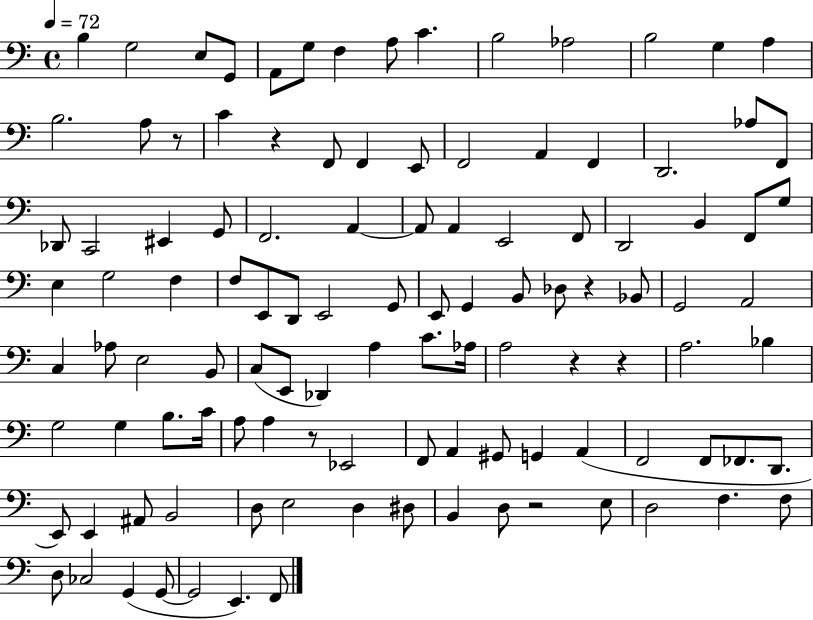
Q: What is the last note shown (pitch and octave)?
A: F2